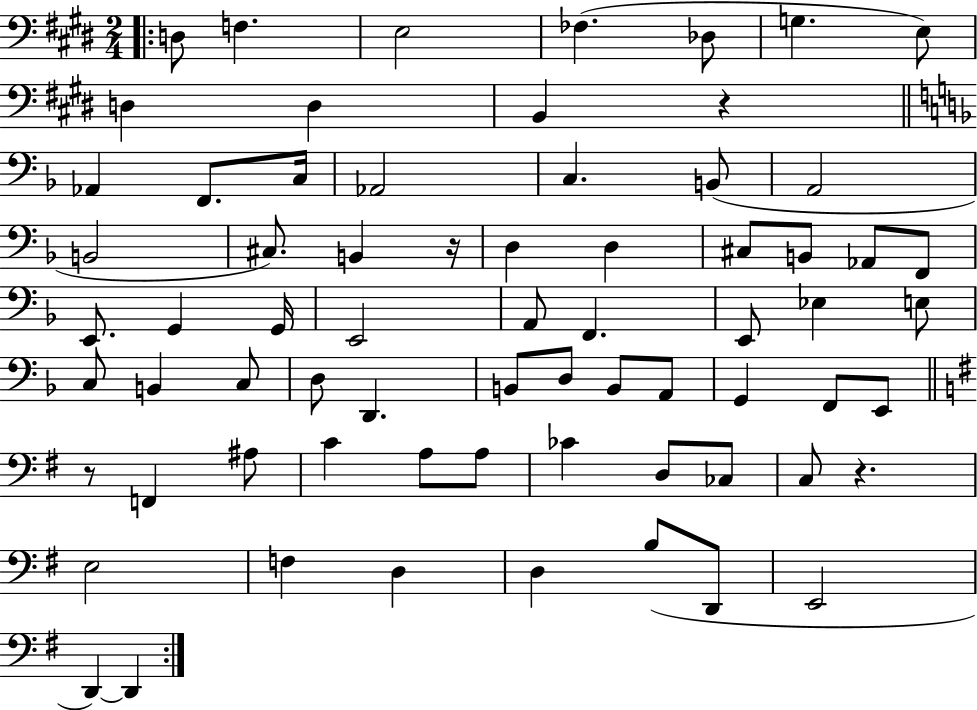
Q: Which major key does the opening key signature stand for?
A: E major